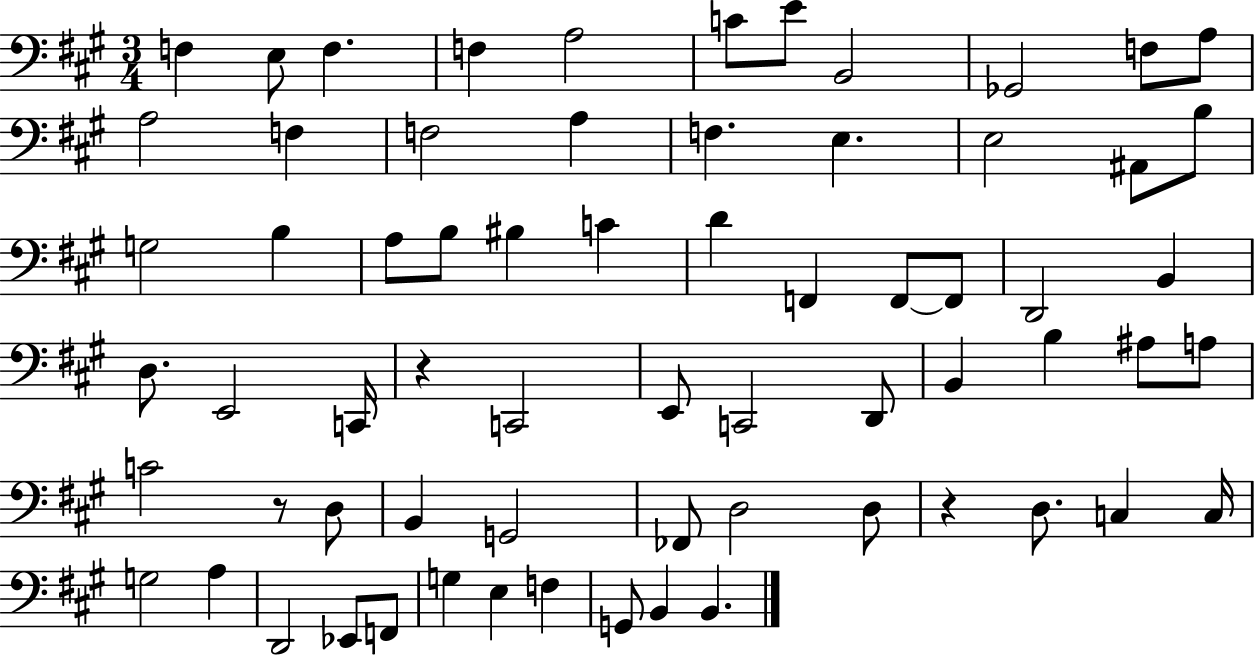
X:1
T:
M:3/4
L:1/8
K:A clef=bass
=F,2 E, =F,3 | =F,2 A,4 | =C E B,,4 | _G,,4 =F, A, |
A,4 =F,2 | =F,4 A,2 | =F,3 E,3 | E,4 ^A,, B, |
=G,4 B,2 | A, B, ^B,2 =C2 | D2 =F,,2 =F,,- =F,, | D,,4 B,,2 |
D,3/2 E,,4 =C,,/2 | z2 =C,,4 | E,, =C,,4 D,, | B,,2 B,2 ^A, =A, |
=C4 z D, | B,,2 =G,,4 | _F,, D,4 D, | z2 D,3/2 =C,2 =C,/2 |
=G,4 A,2 | D,,4 _E,, =F,, | =G,2 E,2 =F,2 | =G,, B,,2 B,,3 |]